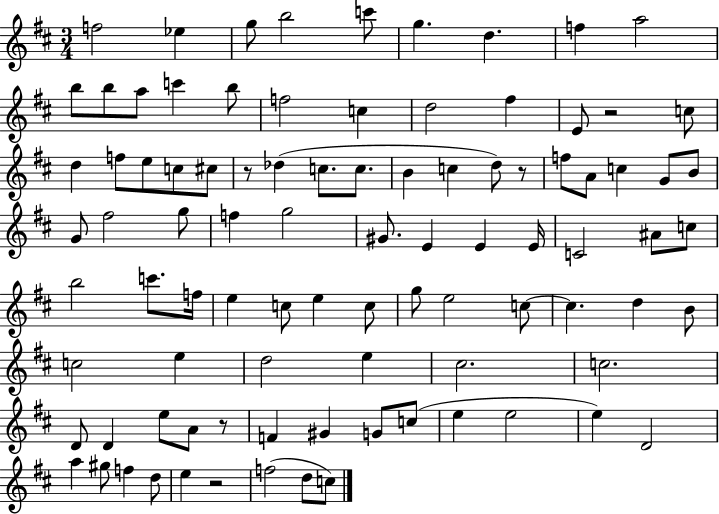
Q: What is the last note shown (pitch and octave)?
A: C5